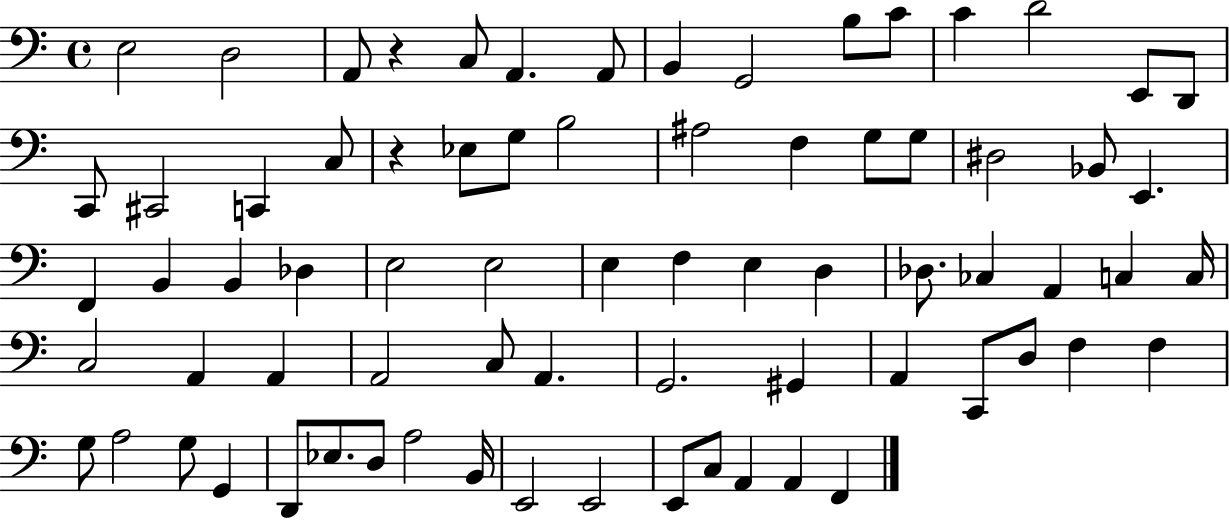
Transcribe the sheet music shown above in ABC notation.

X:1
T:
M:C
L:1/8
K:C clef=bass
E,4 D,4 | A,, z2 C, A,,3 A,, | B,,2 G,,4 B, C | C2 D4 E,, D,, |
C,, ^C,,4 =C,,2 =C, | z2 _E, G, B,4 | ^A,4 F,2 G, G, | ^D,4 _B,, E,,3 |
F,,2 B,,2 B,,2 _D,2 | E,4 E,4 | E,2 F,2 E,2 D,2 | _D,3/2 _C,2 A,,2 =C,2 =C,/2 |
C,4 A,,2 A,,2 | A,,4 C, A,,3 | G,,6 ^G,,2 | A,,2 C,, D, F,2 F,2 |
G, A,4 G, G,,2 | D,, _E,3/2 D, A,4 B,,/2 | E,,4 E,,4 | E,, C, A,,2 A,,2 F,,2 |]